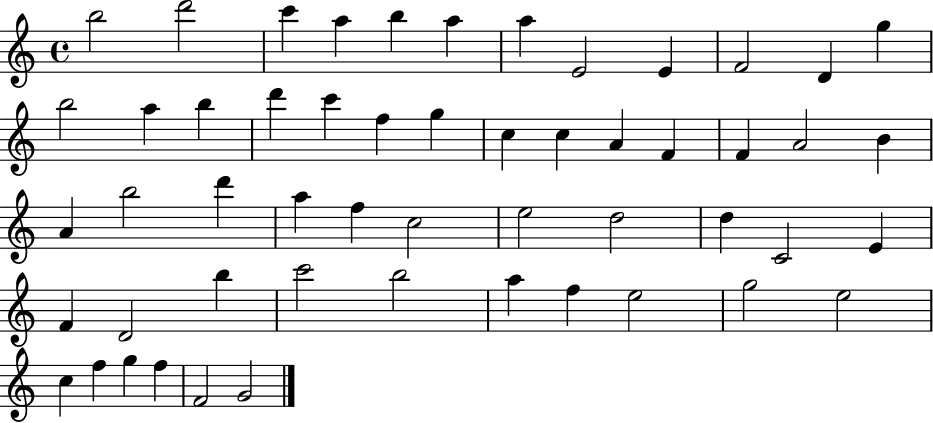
{
  \clef treble
  \time 4/4
  \defaultTimeSignature
  \key c \major
  b''2 d'''2 | c'''4 a''4 b''4 a''4 | a''4 e'2 e'4 | f'2 d'4 g''4 | \break b''2 a''4 b''4 | d'''4 c'''4 f''4 g''4 | c''4 c''4 a'4 f'4 | f'4 a'2 b'4 | \break a'4 b''2 d'''4 | a''4 f''4 c''2 | e''2 d''2 | d''4 c'2 e'4 | \break f'4 d'2 b''4 | c'''2 b''2 | a''4 f''4 e''2 | g''2 e''2 | \break c''4 f''4 g''4 f''4 | f'2 g'2 | \bar "|."
}